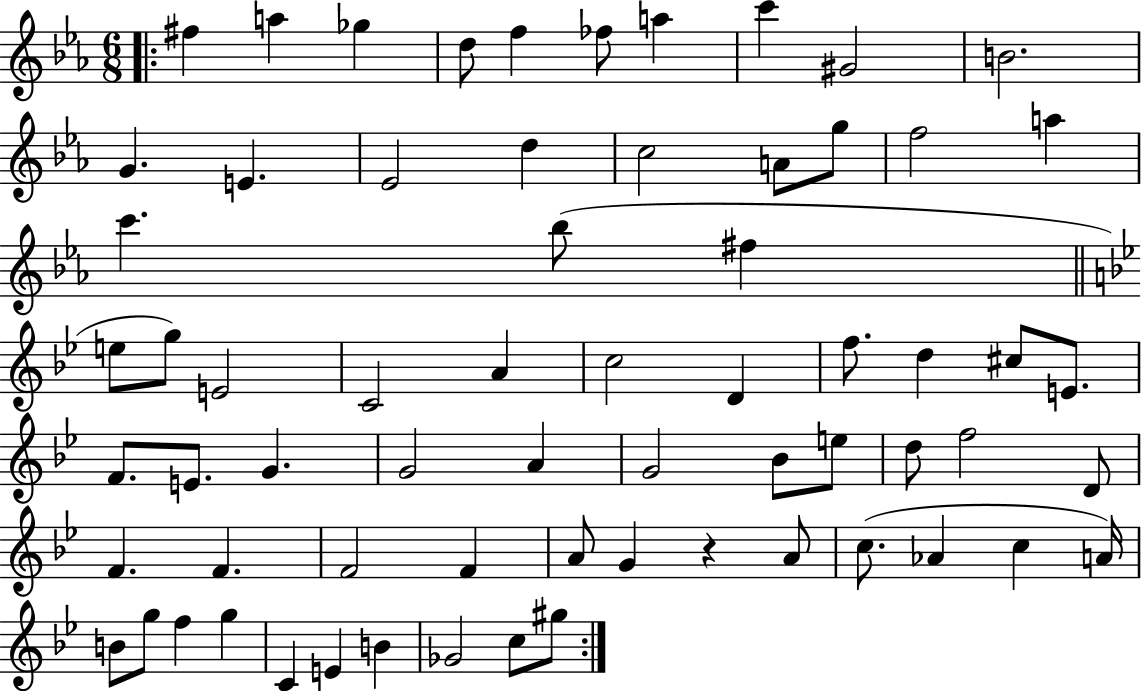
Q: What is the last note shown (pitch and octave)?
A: G#5